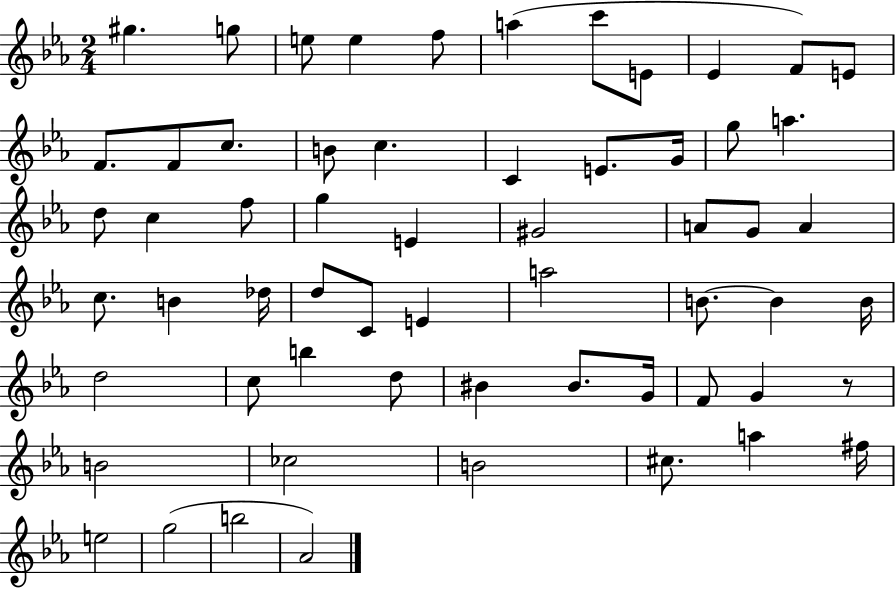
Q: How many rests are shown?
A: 1